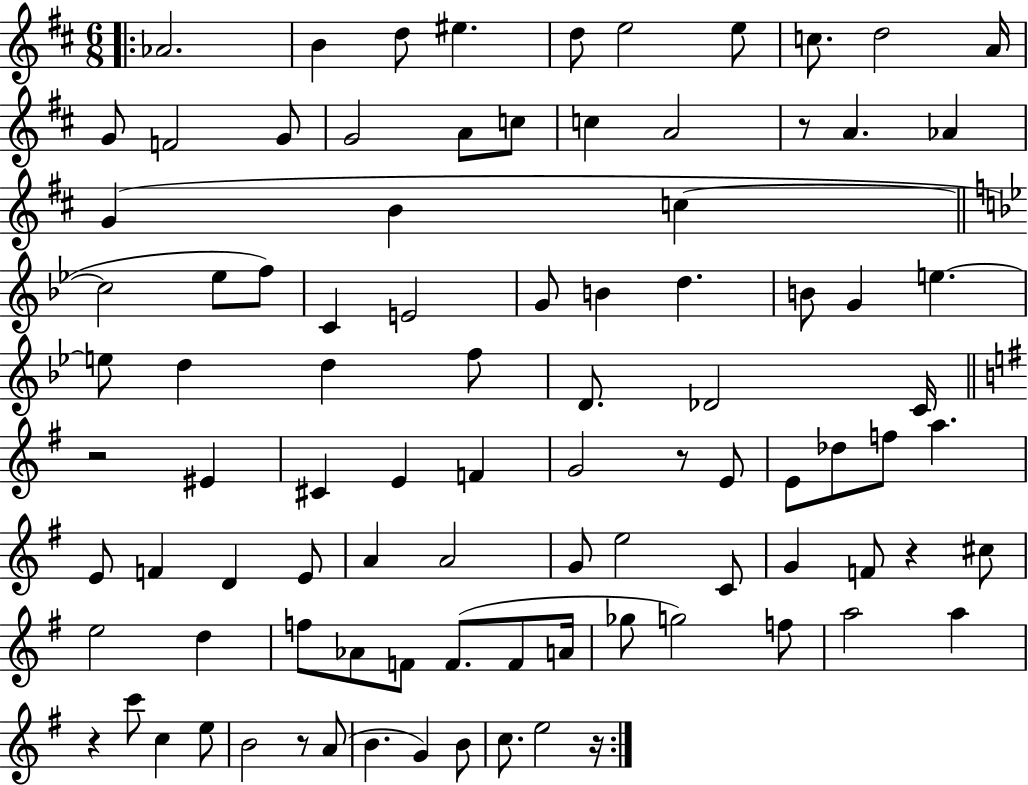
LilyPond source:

{
  \clef treble
  \numericTimeSignature
  \time 6/8
  \key d \major
  \repeat volta 2 { \bar ".|:" aes'2. | b'4 d''8 eis''4. | d''8 e''2 e''8 | c''8. d''2 a'16 | \break g'8 f'2 g'8 | g'2 a'8 c''8 | c''4 a'2 | r8 a'4. aes'4 | \break g'4( b'4 c''4~ | \bar "||" \break \key bes \major c''2 ees''8 f''8) | c'4 e'2 | g'8 b'4 d''4. | b'8 g'4 e''4.~ | \break e''8 d''4 d''4 f''8 | d'8. des'2 c'16 | \bar "||" \break \key g \major r2 eis'4 | cis'4 e'4 f'4 | g'2 r8 e'8 | e'8 des''8 f''8 a''4. | \break e'8 f'4 d'4 e'8 | a'4 a'2 | g'8 e''2 c'8 | g'4 f'8 r4 cis''8 | \break e''2 d''4 | f''8 aes'8 f'8 f'8.( f'8 a'16 | ges''8 g''2) f''8 | a''2 a''4 | \break r4 c'''8 c''4 e''8 | b'2 r8 a'8( | b'4. g'4) b'8 | c''8. e''2 r16 | \break }
}